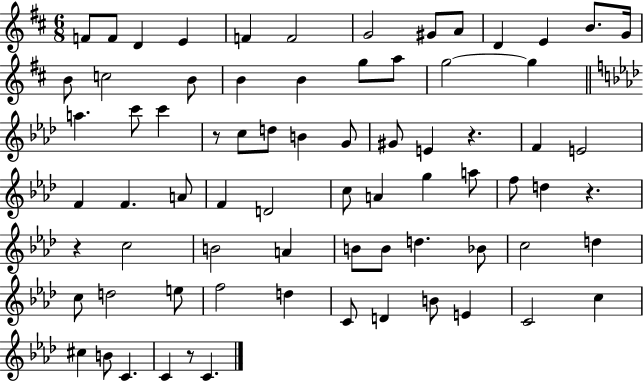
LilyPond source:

{
  \clef treble
  \numericTimeSignature
  \time 6/8
  \key d \major
  f'8 f'8 d'4 e'4 | f'4 f'2 | g'2 gis'8 a'8 | d'4 e'4 b'8. g'16 | \break b'8 c''2 b'8 | b'4 b'4 g''8 a''8 | g''2~ g''4 | \bar "||" \break \key f \minor a''4. c'''8 c'''4 | r8 c''8 d''8 b'4 g'8 | gis'8 e'4 r4. | f'4 e'2 | \break f'4 f'4. a'8 | f'4 d'2 | c''8 a'4 g''4 a''8 | f''8 d''4 r4. | \break r4 c''2 | b'2 a'4 | b'8 b'8 d''4. bes'8 | c''2 d''4 | \break c''8 d''2 e''8 | f''2 d''4 | c'8 d'4 b'8 e'4 | c'2 c''4 | \break cis''4 b'8 c'4. | c'4 r8 c'4. | \bar "|."
}